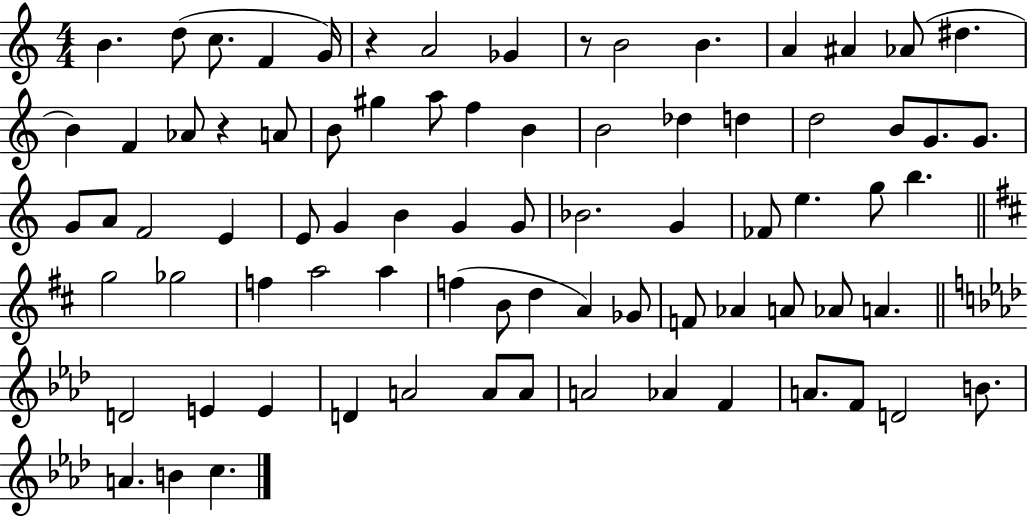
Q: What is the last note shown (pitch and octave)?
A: C5